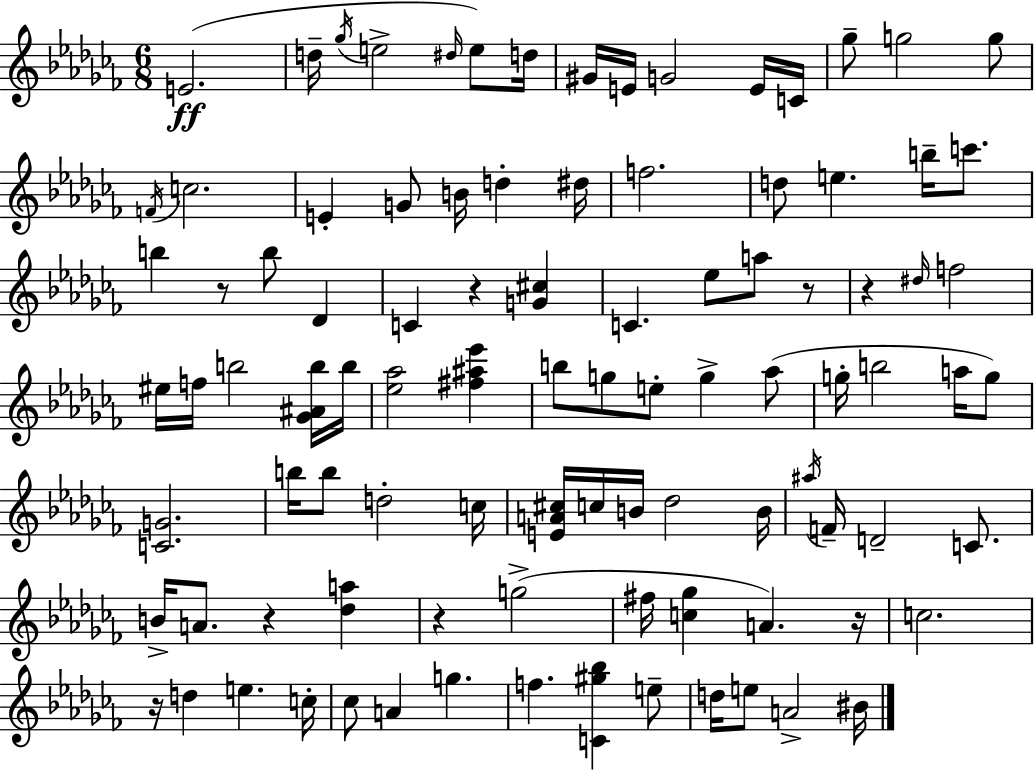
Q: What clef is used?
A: treble